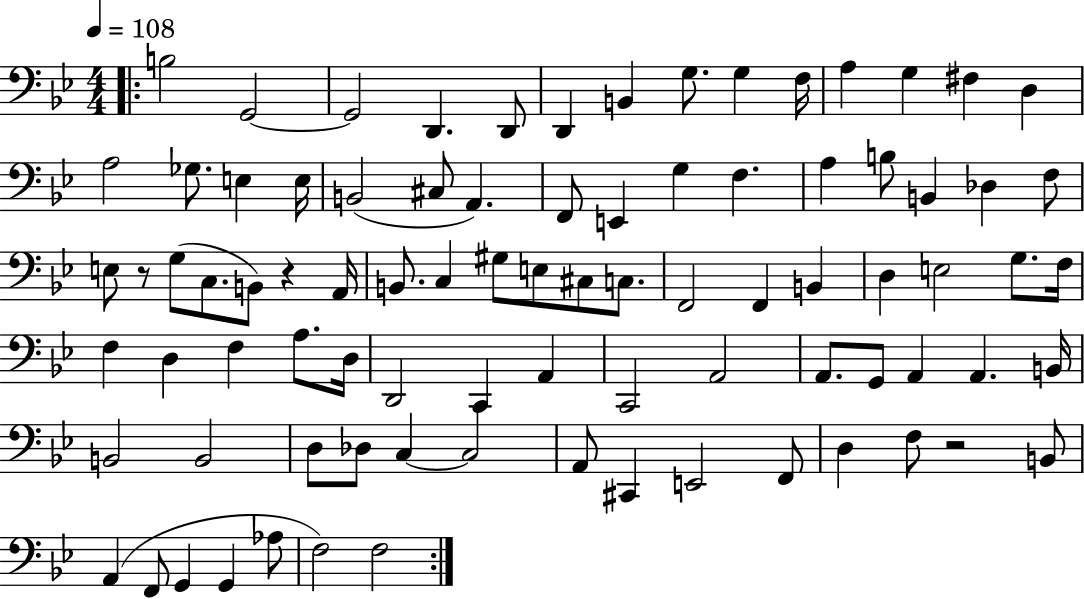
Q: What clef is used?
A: bass